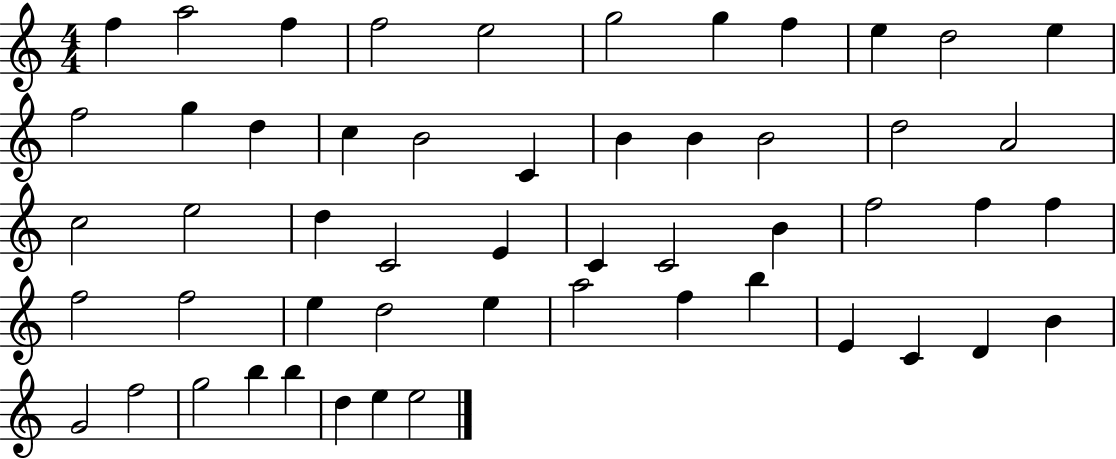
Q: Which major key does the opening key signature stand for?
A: C major